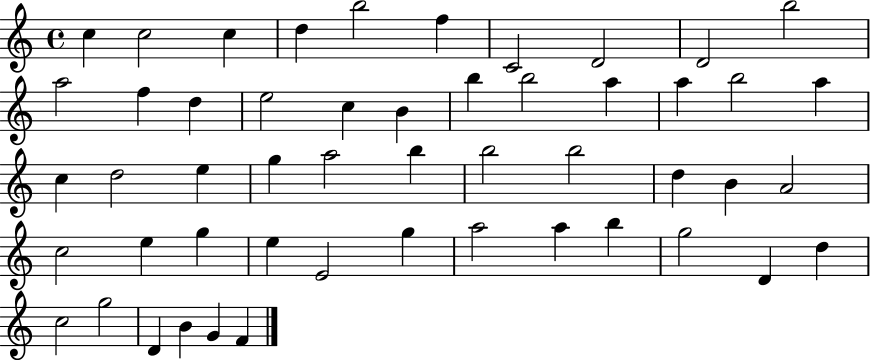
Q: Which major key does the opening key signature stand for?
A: C major